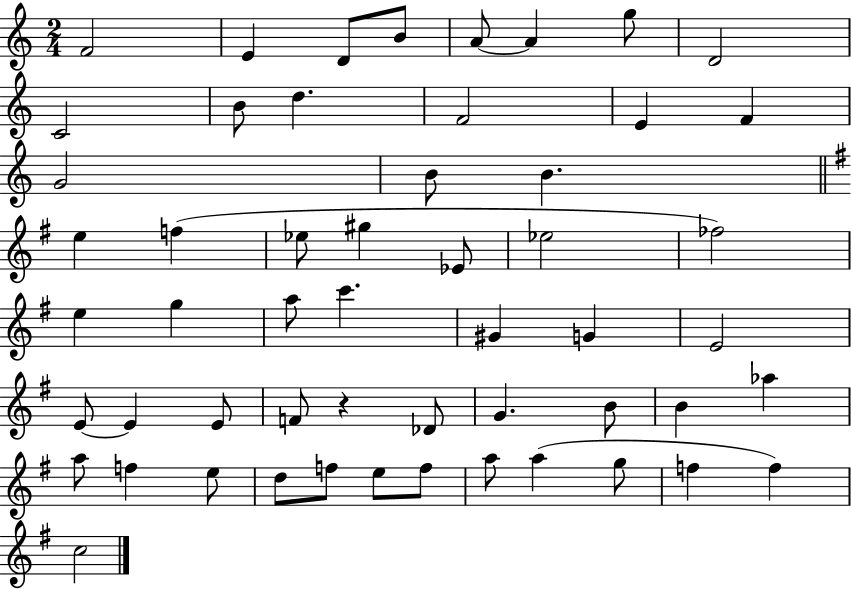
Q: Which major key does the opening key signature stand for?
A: C major